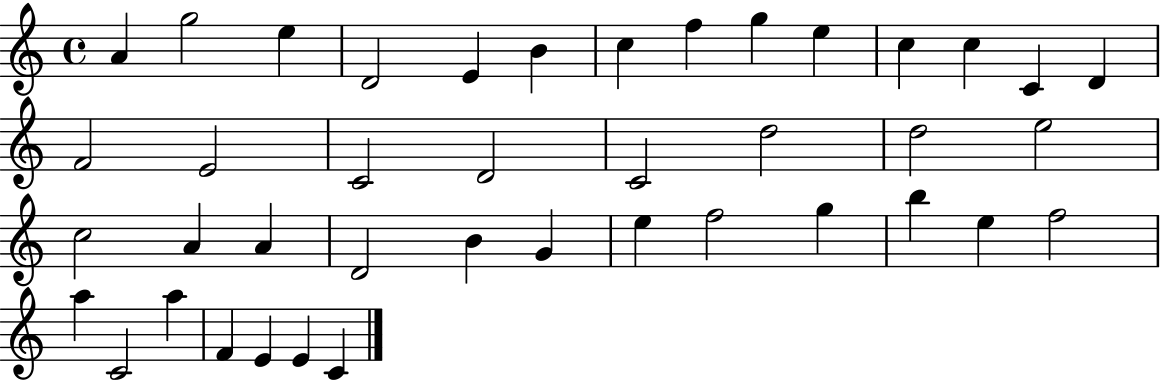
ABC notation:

X:1
T:
M:C
L:1/8
K:C
A2 g4 e2 | D4 E2 B2 | c2 f2 g2 e2 | c2 c2 C2 D2 |
F4 E4 | C4 D4 | C4 d4 | d4 e4 |
c4 A2 A2 | D4 B2 G2 | e2 f4 g2 | b2 e2 f4 |
a2 C4 a2 | F2 E2 E2 C2 |]